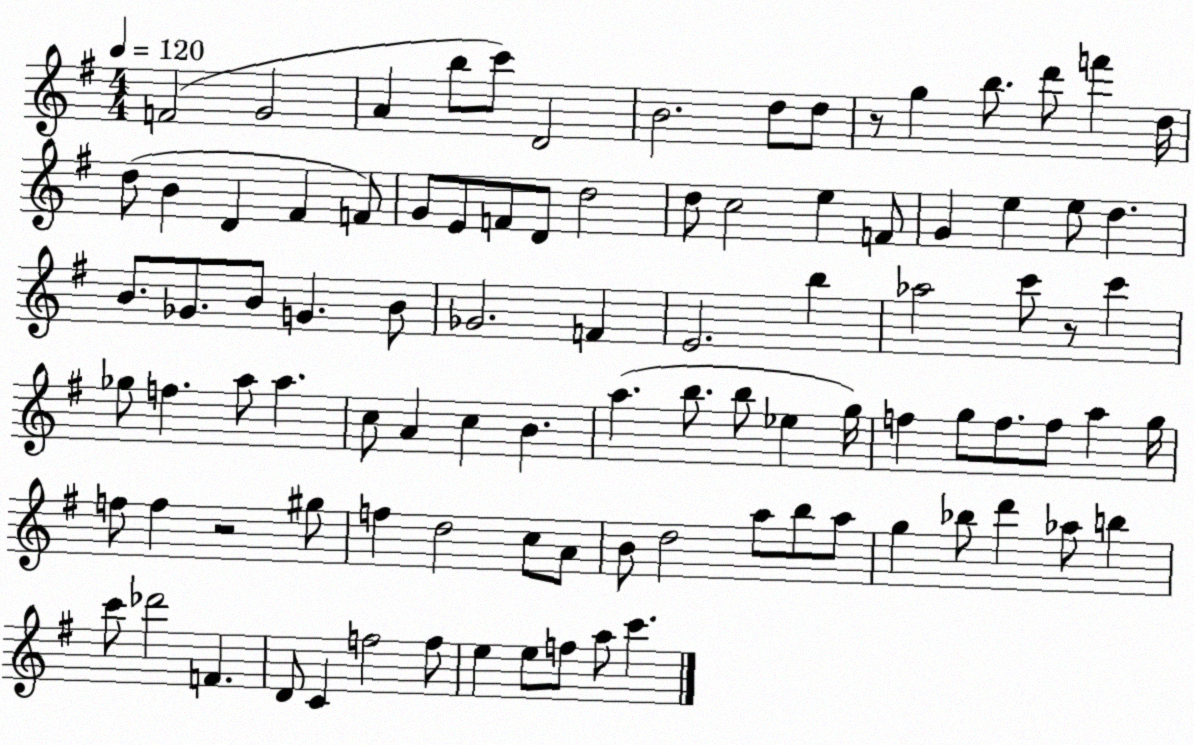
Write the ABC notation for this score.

X:1
T:
M:4/4
L:1/8
Q:1/4=120
K:G
(=F4 G4 | A2 b c') D4 | B6 d d | z g2 b3/2 d' =f'2 d/2 |
(d B2 D2 F2 =F) | G E =F D d4 | d c4 e2 =F | G2 e2 e d3 |
B3/2 _G3/2 B =G3 B | _G6 =F2 | E6 b2 | _a4 c' z c'2 |
_g =f3 a a3 | c A2 c2 B3 | (a3 b3/2 b _e2 g/2) | =f2 g =f3/2 =f a2 g/2 |
=f =f2 z4 ^g | =f2 d4 c A | B d4 a b a | g2 _b d'2 _a =b2 |
c' _d'4 =F3 | D C2 =f4 =f | e2 e =f a c'3 |]